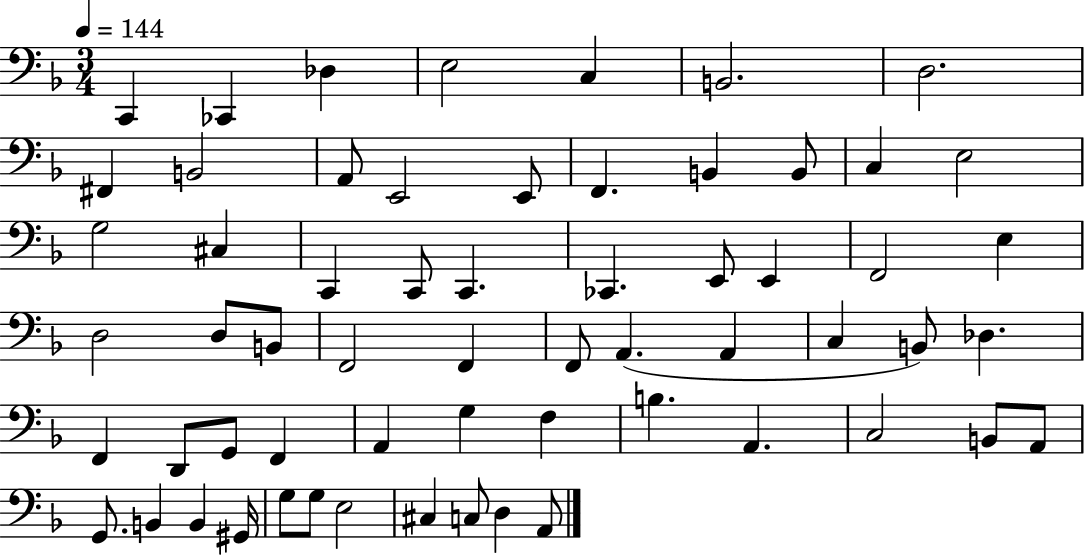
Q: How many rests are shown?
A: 0